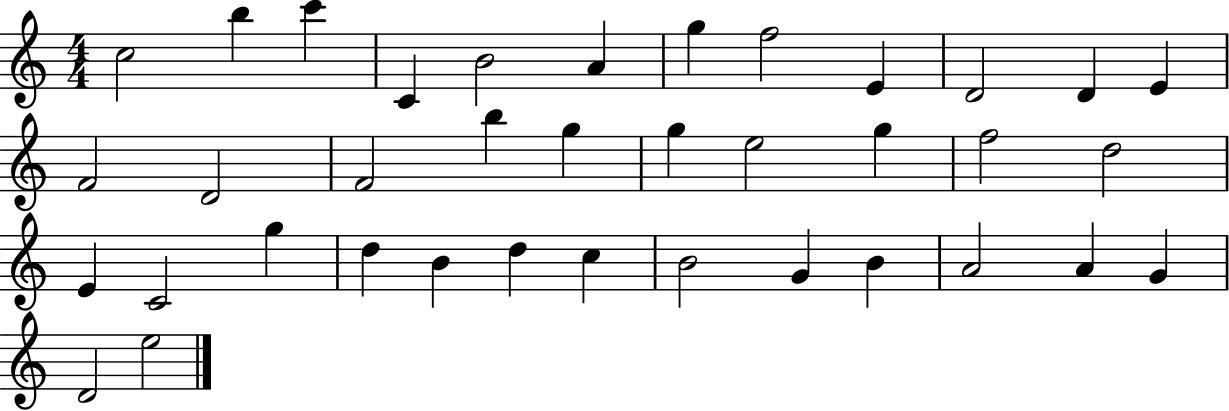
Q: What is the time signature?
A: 4/4